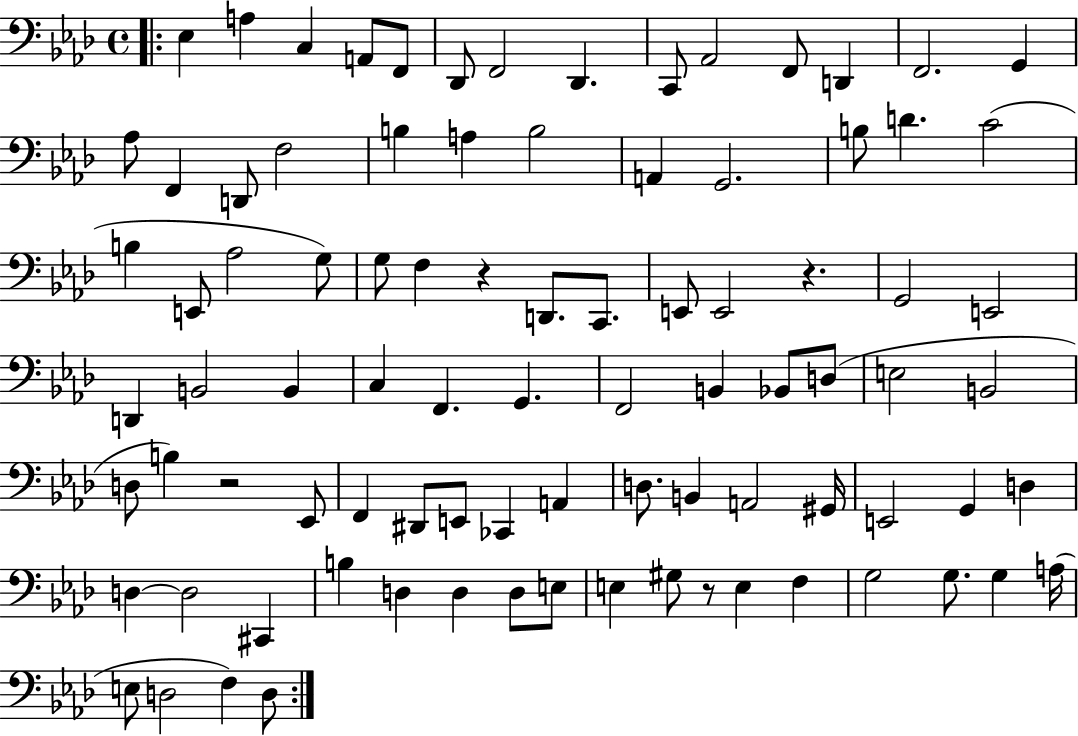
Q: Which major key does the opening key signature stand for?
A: Ab major